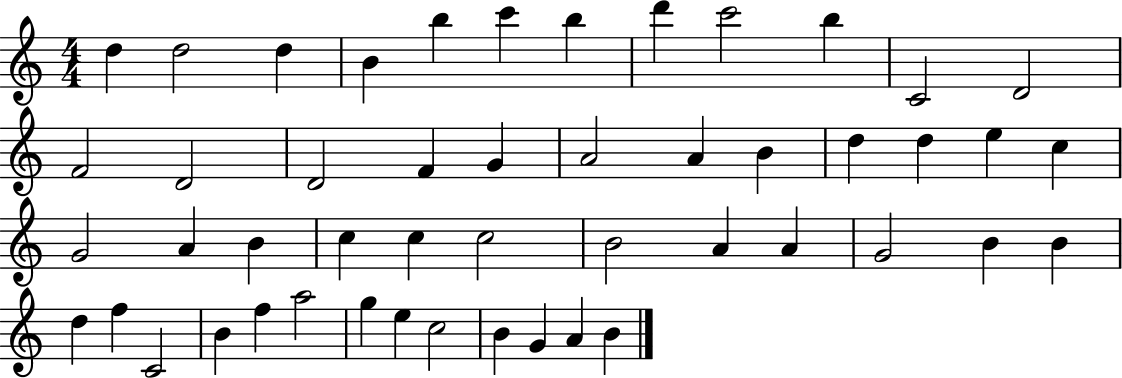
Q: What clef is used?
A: treble